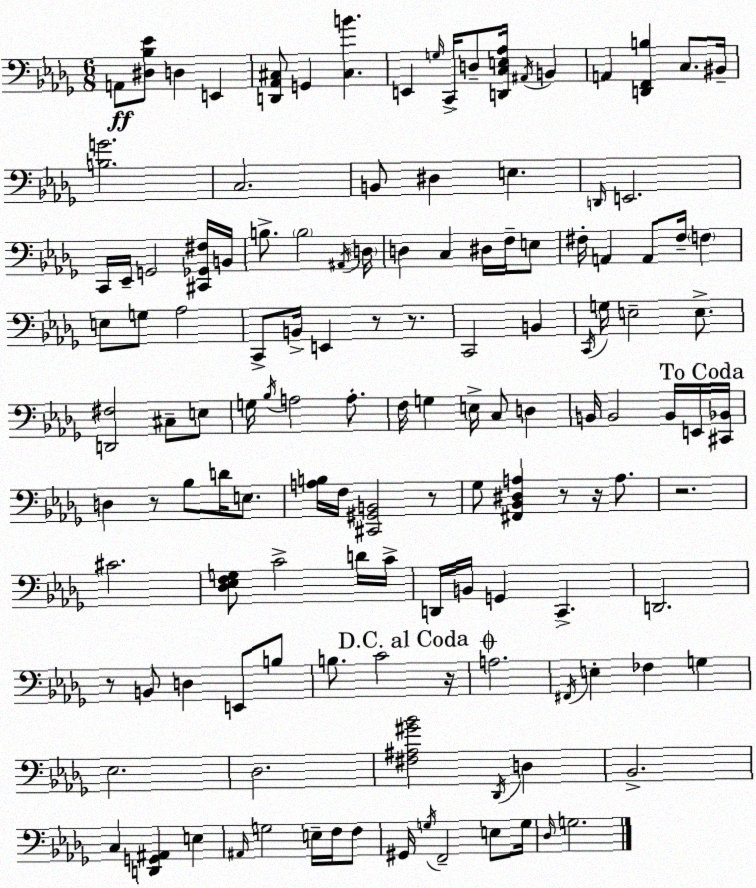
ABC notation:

X:1
T:
M:6/8
L:1/8
K:Bbm clef=bass
!ff!=A,, [^D,B,E] =D,2 =E,,2 | [=D,,A,,^C,] =G,,2 [^C,=B]3 | =E,,2 {=G,/2} !accent!C,,/2 !tenuto!=D, [=D,,C,=E,A,]/2 {/^A,,/2} =B,,2 | =A,,2 [=D,,F,,=B,]2 C,3/2 !tenuto!^B,,/2 |
[=B,=G]6 | C,6 | =B,, ^D,2 =E,3 | {=D,,/2} =E,,6 |
C,,/2 !tenuto!E,,/2 =G,,4 [^C,,_G,,^F,]/2 =B,,/2 | !accent!=B,3/2 =B,4 {/^A,,/2} =D,/2 | =D,2 C,2 ^D,/2 !tenuto!F,/2 =E, | .^F,/2 =A,,2 =A,, !tenuto!^F,/2 =F,2 |
=E, =G, A,4 | !accent!C,, !accent!=B,,/2 =E,,2 z z3/2 | C,,4 =B,,2 | {/C,,/2} =G,/2 !tenuto!=E,4 !accent!=E,3/2 |
[=D,,^F,]4 !tenuto!^C, =E, | =G,/2 {/B,/2} =A,4 .=A,3/2 | F,/2 =G,2 !accent!=E,/2 C, =D,2 | =B,,/2 =B,,4 =B,,/2 =E,,/2 [^C,,_B,,]/2 "^To Coda"|
=D,2 z B, =D/2 =E,3/2 | [=A,=B,]/2 F,/2 [^C,,^G,,=B,,]4 z | G, [^F,,B,,^D,=A,]2 z z/2 =A,3/2 | z6 |
^C6 | [D,E,F,=G,] !accent!C4 =D/2 !accent!C/2 | =D,,/2 =B,,/2 =G,,2 !accent!C,,3 | =D,,6 |
z =B,, =D,2 =E,, =B, | =B,3/2 C4 z/2 "^D.C. al Coda"| !coda!=A,6 | {/^F,,/2} .=E,2 _F,2 =G,2 |
E,6 | D,6 | [^F,^A,^GB]4 {/D,,/2} =D,2 | !accent!B,,6 |
C,2 [=D,,=G,,^A,,]2 =E,2 | {^A,,/2} =G,4 !tenuto!=E,/2 F,/2 F, | ^G,,/2 {/=G,/2} !tenuto!F,,4 =E, =G,/2 | {D,/2} =G,6 |]